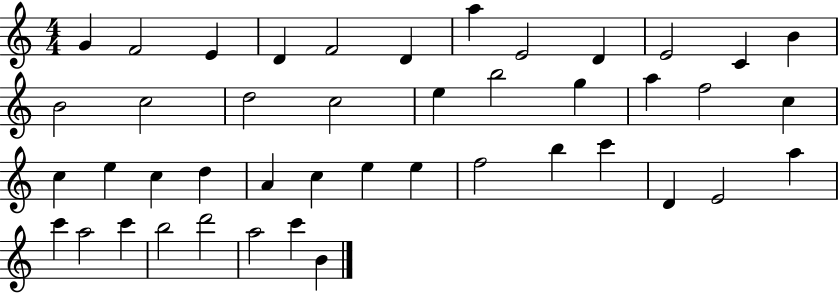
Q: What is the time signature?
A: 4/4